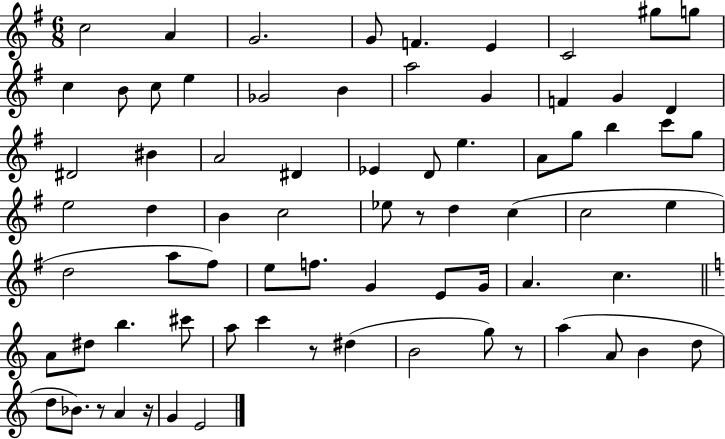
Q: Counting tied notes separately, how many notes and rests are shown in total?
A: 74